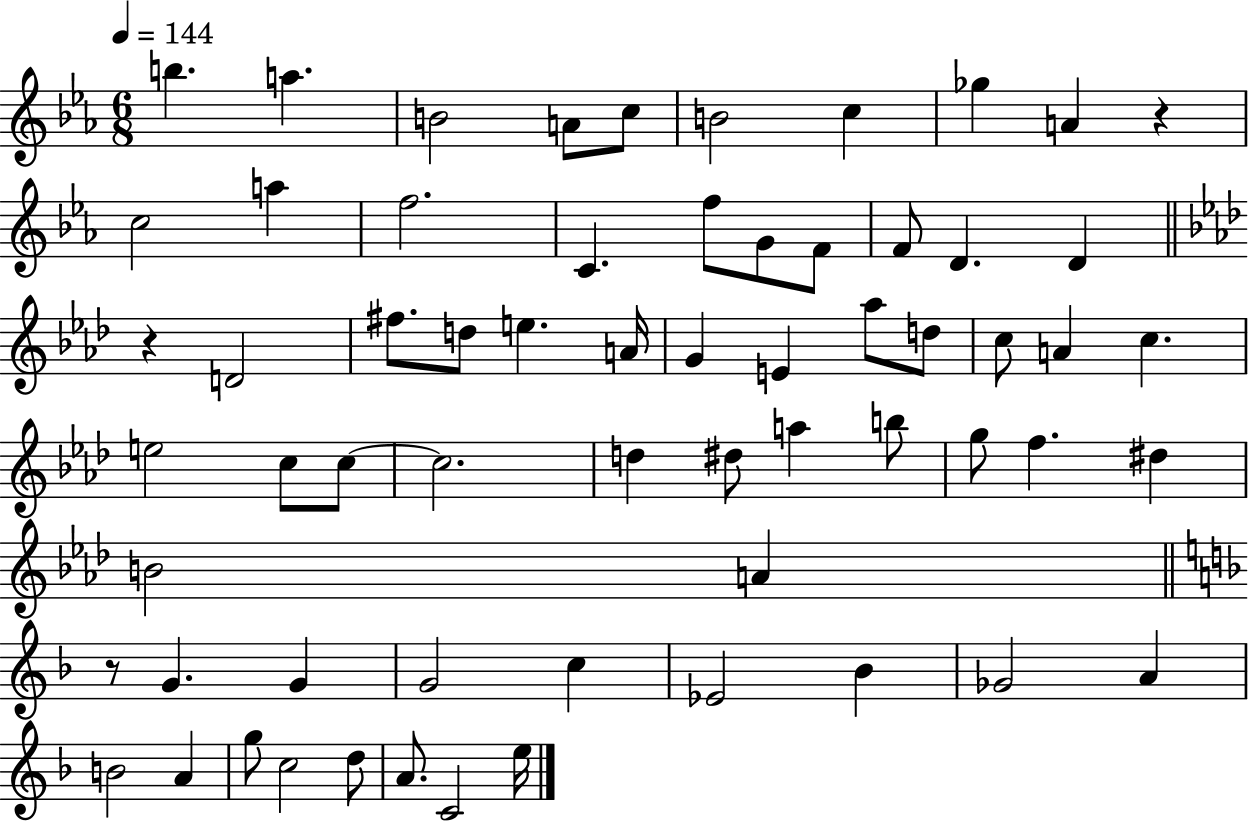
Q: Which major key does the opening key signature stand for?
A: Eb major